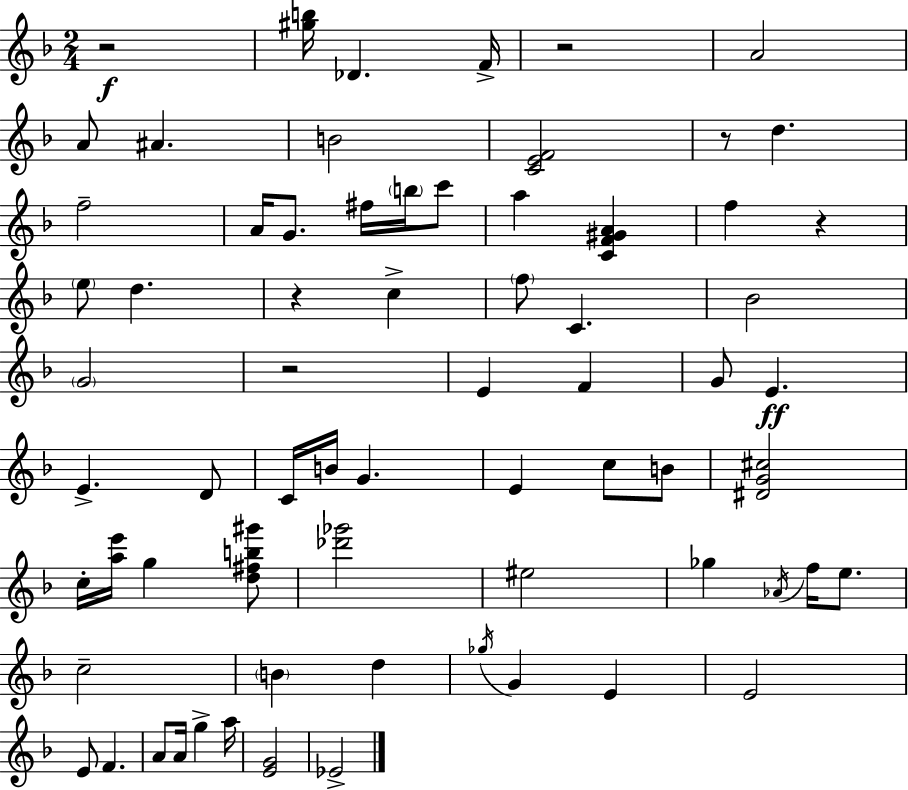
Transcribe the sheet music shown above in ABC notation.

X:1
T:
M:2/4
L:1/8
K:F
!f!z4 | [^g=b]/2 _D3 !accent!F/2 | z4 | A4 |
A ^A3 | =B4 | [CEF]4 | z d3 |
!tenuto!f4 | A/2 G3/2 ^f/2 =b/2 c' | a2 [CF^GA]2 | f2 z2 |
e d3 | z2 !accent!c2 | f C3 | B4 |
G4 | z4 | E2 F2 | G !ff!E3 |
!accent!E3 D | C/2 =B/2 G3 | E2 c =B | [^DG^c]4 |
.c/2 [ae']/2 g2 [d^f=b^g'] | [_d'_g']4 | ^e4 | _g2 {/_A/2} f/2 e3/2 |
!tenuto!c4 | =B2 d2 | {/_g/2} =G2 E2 | E4 |
E F3 | A A/2 !accent!g2 a/2 | [EG]4 | !accent!_E4 |]